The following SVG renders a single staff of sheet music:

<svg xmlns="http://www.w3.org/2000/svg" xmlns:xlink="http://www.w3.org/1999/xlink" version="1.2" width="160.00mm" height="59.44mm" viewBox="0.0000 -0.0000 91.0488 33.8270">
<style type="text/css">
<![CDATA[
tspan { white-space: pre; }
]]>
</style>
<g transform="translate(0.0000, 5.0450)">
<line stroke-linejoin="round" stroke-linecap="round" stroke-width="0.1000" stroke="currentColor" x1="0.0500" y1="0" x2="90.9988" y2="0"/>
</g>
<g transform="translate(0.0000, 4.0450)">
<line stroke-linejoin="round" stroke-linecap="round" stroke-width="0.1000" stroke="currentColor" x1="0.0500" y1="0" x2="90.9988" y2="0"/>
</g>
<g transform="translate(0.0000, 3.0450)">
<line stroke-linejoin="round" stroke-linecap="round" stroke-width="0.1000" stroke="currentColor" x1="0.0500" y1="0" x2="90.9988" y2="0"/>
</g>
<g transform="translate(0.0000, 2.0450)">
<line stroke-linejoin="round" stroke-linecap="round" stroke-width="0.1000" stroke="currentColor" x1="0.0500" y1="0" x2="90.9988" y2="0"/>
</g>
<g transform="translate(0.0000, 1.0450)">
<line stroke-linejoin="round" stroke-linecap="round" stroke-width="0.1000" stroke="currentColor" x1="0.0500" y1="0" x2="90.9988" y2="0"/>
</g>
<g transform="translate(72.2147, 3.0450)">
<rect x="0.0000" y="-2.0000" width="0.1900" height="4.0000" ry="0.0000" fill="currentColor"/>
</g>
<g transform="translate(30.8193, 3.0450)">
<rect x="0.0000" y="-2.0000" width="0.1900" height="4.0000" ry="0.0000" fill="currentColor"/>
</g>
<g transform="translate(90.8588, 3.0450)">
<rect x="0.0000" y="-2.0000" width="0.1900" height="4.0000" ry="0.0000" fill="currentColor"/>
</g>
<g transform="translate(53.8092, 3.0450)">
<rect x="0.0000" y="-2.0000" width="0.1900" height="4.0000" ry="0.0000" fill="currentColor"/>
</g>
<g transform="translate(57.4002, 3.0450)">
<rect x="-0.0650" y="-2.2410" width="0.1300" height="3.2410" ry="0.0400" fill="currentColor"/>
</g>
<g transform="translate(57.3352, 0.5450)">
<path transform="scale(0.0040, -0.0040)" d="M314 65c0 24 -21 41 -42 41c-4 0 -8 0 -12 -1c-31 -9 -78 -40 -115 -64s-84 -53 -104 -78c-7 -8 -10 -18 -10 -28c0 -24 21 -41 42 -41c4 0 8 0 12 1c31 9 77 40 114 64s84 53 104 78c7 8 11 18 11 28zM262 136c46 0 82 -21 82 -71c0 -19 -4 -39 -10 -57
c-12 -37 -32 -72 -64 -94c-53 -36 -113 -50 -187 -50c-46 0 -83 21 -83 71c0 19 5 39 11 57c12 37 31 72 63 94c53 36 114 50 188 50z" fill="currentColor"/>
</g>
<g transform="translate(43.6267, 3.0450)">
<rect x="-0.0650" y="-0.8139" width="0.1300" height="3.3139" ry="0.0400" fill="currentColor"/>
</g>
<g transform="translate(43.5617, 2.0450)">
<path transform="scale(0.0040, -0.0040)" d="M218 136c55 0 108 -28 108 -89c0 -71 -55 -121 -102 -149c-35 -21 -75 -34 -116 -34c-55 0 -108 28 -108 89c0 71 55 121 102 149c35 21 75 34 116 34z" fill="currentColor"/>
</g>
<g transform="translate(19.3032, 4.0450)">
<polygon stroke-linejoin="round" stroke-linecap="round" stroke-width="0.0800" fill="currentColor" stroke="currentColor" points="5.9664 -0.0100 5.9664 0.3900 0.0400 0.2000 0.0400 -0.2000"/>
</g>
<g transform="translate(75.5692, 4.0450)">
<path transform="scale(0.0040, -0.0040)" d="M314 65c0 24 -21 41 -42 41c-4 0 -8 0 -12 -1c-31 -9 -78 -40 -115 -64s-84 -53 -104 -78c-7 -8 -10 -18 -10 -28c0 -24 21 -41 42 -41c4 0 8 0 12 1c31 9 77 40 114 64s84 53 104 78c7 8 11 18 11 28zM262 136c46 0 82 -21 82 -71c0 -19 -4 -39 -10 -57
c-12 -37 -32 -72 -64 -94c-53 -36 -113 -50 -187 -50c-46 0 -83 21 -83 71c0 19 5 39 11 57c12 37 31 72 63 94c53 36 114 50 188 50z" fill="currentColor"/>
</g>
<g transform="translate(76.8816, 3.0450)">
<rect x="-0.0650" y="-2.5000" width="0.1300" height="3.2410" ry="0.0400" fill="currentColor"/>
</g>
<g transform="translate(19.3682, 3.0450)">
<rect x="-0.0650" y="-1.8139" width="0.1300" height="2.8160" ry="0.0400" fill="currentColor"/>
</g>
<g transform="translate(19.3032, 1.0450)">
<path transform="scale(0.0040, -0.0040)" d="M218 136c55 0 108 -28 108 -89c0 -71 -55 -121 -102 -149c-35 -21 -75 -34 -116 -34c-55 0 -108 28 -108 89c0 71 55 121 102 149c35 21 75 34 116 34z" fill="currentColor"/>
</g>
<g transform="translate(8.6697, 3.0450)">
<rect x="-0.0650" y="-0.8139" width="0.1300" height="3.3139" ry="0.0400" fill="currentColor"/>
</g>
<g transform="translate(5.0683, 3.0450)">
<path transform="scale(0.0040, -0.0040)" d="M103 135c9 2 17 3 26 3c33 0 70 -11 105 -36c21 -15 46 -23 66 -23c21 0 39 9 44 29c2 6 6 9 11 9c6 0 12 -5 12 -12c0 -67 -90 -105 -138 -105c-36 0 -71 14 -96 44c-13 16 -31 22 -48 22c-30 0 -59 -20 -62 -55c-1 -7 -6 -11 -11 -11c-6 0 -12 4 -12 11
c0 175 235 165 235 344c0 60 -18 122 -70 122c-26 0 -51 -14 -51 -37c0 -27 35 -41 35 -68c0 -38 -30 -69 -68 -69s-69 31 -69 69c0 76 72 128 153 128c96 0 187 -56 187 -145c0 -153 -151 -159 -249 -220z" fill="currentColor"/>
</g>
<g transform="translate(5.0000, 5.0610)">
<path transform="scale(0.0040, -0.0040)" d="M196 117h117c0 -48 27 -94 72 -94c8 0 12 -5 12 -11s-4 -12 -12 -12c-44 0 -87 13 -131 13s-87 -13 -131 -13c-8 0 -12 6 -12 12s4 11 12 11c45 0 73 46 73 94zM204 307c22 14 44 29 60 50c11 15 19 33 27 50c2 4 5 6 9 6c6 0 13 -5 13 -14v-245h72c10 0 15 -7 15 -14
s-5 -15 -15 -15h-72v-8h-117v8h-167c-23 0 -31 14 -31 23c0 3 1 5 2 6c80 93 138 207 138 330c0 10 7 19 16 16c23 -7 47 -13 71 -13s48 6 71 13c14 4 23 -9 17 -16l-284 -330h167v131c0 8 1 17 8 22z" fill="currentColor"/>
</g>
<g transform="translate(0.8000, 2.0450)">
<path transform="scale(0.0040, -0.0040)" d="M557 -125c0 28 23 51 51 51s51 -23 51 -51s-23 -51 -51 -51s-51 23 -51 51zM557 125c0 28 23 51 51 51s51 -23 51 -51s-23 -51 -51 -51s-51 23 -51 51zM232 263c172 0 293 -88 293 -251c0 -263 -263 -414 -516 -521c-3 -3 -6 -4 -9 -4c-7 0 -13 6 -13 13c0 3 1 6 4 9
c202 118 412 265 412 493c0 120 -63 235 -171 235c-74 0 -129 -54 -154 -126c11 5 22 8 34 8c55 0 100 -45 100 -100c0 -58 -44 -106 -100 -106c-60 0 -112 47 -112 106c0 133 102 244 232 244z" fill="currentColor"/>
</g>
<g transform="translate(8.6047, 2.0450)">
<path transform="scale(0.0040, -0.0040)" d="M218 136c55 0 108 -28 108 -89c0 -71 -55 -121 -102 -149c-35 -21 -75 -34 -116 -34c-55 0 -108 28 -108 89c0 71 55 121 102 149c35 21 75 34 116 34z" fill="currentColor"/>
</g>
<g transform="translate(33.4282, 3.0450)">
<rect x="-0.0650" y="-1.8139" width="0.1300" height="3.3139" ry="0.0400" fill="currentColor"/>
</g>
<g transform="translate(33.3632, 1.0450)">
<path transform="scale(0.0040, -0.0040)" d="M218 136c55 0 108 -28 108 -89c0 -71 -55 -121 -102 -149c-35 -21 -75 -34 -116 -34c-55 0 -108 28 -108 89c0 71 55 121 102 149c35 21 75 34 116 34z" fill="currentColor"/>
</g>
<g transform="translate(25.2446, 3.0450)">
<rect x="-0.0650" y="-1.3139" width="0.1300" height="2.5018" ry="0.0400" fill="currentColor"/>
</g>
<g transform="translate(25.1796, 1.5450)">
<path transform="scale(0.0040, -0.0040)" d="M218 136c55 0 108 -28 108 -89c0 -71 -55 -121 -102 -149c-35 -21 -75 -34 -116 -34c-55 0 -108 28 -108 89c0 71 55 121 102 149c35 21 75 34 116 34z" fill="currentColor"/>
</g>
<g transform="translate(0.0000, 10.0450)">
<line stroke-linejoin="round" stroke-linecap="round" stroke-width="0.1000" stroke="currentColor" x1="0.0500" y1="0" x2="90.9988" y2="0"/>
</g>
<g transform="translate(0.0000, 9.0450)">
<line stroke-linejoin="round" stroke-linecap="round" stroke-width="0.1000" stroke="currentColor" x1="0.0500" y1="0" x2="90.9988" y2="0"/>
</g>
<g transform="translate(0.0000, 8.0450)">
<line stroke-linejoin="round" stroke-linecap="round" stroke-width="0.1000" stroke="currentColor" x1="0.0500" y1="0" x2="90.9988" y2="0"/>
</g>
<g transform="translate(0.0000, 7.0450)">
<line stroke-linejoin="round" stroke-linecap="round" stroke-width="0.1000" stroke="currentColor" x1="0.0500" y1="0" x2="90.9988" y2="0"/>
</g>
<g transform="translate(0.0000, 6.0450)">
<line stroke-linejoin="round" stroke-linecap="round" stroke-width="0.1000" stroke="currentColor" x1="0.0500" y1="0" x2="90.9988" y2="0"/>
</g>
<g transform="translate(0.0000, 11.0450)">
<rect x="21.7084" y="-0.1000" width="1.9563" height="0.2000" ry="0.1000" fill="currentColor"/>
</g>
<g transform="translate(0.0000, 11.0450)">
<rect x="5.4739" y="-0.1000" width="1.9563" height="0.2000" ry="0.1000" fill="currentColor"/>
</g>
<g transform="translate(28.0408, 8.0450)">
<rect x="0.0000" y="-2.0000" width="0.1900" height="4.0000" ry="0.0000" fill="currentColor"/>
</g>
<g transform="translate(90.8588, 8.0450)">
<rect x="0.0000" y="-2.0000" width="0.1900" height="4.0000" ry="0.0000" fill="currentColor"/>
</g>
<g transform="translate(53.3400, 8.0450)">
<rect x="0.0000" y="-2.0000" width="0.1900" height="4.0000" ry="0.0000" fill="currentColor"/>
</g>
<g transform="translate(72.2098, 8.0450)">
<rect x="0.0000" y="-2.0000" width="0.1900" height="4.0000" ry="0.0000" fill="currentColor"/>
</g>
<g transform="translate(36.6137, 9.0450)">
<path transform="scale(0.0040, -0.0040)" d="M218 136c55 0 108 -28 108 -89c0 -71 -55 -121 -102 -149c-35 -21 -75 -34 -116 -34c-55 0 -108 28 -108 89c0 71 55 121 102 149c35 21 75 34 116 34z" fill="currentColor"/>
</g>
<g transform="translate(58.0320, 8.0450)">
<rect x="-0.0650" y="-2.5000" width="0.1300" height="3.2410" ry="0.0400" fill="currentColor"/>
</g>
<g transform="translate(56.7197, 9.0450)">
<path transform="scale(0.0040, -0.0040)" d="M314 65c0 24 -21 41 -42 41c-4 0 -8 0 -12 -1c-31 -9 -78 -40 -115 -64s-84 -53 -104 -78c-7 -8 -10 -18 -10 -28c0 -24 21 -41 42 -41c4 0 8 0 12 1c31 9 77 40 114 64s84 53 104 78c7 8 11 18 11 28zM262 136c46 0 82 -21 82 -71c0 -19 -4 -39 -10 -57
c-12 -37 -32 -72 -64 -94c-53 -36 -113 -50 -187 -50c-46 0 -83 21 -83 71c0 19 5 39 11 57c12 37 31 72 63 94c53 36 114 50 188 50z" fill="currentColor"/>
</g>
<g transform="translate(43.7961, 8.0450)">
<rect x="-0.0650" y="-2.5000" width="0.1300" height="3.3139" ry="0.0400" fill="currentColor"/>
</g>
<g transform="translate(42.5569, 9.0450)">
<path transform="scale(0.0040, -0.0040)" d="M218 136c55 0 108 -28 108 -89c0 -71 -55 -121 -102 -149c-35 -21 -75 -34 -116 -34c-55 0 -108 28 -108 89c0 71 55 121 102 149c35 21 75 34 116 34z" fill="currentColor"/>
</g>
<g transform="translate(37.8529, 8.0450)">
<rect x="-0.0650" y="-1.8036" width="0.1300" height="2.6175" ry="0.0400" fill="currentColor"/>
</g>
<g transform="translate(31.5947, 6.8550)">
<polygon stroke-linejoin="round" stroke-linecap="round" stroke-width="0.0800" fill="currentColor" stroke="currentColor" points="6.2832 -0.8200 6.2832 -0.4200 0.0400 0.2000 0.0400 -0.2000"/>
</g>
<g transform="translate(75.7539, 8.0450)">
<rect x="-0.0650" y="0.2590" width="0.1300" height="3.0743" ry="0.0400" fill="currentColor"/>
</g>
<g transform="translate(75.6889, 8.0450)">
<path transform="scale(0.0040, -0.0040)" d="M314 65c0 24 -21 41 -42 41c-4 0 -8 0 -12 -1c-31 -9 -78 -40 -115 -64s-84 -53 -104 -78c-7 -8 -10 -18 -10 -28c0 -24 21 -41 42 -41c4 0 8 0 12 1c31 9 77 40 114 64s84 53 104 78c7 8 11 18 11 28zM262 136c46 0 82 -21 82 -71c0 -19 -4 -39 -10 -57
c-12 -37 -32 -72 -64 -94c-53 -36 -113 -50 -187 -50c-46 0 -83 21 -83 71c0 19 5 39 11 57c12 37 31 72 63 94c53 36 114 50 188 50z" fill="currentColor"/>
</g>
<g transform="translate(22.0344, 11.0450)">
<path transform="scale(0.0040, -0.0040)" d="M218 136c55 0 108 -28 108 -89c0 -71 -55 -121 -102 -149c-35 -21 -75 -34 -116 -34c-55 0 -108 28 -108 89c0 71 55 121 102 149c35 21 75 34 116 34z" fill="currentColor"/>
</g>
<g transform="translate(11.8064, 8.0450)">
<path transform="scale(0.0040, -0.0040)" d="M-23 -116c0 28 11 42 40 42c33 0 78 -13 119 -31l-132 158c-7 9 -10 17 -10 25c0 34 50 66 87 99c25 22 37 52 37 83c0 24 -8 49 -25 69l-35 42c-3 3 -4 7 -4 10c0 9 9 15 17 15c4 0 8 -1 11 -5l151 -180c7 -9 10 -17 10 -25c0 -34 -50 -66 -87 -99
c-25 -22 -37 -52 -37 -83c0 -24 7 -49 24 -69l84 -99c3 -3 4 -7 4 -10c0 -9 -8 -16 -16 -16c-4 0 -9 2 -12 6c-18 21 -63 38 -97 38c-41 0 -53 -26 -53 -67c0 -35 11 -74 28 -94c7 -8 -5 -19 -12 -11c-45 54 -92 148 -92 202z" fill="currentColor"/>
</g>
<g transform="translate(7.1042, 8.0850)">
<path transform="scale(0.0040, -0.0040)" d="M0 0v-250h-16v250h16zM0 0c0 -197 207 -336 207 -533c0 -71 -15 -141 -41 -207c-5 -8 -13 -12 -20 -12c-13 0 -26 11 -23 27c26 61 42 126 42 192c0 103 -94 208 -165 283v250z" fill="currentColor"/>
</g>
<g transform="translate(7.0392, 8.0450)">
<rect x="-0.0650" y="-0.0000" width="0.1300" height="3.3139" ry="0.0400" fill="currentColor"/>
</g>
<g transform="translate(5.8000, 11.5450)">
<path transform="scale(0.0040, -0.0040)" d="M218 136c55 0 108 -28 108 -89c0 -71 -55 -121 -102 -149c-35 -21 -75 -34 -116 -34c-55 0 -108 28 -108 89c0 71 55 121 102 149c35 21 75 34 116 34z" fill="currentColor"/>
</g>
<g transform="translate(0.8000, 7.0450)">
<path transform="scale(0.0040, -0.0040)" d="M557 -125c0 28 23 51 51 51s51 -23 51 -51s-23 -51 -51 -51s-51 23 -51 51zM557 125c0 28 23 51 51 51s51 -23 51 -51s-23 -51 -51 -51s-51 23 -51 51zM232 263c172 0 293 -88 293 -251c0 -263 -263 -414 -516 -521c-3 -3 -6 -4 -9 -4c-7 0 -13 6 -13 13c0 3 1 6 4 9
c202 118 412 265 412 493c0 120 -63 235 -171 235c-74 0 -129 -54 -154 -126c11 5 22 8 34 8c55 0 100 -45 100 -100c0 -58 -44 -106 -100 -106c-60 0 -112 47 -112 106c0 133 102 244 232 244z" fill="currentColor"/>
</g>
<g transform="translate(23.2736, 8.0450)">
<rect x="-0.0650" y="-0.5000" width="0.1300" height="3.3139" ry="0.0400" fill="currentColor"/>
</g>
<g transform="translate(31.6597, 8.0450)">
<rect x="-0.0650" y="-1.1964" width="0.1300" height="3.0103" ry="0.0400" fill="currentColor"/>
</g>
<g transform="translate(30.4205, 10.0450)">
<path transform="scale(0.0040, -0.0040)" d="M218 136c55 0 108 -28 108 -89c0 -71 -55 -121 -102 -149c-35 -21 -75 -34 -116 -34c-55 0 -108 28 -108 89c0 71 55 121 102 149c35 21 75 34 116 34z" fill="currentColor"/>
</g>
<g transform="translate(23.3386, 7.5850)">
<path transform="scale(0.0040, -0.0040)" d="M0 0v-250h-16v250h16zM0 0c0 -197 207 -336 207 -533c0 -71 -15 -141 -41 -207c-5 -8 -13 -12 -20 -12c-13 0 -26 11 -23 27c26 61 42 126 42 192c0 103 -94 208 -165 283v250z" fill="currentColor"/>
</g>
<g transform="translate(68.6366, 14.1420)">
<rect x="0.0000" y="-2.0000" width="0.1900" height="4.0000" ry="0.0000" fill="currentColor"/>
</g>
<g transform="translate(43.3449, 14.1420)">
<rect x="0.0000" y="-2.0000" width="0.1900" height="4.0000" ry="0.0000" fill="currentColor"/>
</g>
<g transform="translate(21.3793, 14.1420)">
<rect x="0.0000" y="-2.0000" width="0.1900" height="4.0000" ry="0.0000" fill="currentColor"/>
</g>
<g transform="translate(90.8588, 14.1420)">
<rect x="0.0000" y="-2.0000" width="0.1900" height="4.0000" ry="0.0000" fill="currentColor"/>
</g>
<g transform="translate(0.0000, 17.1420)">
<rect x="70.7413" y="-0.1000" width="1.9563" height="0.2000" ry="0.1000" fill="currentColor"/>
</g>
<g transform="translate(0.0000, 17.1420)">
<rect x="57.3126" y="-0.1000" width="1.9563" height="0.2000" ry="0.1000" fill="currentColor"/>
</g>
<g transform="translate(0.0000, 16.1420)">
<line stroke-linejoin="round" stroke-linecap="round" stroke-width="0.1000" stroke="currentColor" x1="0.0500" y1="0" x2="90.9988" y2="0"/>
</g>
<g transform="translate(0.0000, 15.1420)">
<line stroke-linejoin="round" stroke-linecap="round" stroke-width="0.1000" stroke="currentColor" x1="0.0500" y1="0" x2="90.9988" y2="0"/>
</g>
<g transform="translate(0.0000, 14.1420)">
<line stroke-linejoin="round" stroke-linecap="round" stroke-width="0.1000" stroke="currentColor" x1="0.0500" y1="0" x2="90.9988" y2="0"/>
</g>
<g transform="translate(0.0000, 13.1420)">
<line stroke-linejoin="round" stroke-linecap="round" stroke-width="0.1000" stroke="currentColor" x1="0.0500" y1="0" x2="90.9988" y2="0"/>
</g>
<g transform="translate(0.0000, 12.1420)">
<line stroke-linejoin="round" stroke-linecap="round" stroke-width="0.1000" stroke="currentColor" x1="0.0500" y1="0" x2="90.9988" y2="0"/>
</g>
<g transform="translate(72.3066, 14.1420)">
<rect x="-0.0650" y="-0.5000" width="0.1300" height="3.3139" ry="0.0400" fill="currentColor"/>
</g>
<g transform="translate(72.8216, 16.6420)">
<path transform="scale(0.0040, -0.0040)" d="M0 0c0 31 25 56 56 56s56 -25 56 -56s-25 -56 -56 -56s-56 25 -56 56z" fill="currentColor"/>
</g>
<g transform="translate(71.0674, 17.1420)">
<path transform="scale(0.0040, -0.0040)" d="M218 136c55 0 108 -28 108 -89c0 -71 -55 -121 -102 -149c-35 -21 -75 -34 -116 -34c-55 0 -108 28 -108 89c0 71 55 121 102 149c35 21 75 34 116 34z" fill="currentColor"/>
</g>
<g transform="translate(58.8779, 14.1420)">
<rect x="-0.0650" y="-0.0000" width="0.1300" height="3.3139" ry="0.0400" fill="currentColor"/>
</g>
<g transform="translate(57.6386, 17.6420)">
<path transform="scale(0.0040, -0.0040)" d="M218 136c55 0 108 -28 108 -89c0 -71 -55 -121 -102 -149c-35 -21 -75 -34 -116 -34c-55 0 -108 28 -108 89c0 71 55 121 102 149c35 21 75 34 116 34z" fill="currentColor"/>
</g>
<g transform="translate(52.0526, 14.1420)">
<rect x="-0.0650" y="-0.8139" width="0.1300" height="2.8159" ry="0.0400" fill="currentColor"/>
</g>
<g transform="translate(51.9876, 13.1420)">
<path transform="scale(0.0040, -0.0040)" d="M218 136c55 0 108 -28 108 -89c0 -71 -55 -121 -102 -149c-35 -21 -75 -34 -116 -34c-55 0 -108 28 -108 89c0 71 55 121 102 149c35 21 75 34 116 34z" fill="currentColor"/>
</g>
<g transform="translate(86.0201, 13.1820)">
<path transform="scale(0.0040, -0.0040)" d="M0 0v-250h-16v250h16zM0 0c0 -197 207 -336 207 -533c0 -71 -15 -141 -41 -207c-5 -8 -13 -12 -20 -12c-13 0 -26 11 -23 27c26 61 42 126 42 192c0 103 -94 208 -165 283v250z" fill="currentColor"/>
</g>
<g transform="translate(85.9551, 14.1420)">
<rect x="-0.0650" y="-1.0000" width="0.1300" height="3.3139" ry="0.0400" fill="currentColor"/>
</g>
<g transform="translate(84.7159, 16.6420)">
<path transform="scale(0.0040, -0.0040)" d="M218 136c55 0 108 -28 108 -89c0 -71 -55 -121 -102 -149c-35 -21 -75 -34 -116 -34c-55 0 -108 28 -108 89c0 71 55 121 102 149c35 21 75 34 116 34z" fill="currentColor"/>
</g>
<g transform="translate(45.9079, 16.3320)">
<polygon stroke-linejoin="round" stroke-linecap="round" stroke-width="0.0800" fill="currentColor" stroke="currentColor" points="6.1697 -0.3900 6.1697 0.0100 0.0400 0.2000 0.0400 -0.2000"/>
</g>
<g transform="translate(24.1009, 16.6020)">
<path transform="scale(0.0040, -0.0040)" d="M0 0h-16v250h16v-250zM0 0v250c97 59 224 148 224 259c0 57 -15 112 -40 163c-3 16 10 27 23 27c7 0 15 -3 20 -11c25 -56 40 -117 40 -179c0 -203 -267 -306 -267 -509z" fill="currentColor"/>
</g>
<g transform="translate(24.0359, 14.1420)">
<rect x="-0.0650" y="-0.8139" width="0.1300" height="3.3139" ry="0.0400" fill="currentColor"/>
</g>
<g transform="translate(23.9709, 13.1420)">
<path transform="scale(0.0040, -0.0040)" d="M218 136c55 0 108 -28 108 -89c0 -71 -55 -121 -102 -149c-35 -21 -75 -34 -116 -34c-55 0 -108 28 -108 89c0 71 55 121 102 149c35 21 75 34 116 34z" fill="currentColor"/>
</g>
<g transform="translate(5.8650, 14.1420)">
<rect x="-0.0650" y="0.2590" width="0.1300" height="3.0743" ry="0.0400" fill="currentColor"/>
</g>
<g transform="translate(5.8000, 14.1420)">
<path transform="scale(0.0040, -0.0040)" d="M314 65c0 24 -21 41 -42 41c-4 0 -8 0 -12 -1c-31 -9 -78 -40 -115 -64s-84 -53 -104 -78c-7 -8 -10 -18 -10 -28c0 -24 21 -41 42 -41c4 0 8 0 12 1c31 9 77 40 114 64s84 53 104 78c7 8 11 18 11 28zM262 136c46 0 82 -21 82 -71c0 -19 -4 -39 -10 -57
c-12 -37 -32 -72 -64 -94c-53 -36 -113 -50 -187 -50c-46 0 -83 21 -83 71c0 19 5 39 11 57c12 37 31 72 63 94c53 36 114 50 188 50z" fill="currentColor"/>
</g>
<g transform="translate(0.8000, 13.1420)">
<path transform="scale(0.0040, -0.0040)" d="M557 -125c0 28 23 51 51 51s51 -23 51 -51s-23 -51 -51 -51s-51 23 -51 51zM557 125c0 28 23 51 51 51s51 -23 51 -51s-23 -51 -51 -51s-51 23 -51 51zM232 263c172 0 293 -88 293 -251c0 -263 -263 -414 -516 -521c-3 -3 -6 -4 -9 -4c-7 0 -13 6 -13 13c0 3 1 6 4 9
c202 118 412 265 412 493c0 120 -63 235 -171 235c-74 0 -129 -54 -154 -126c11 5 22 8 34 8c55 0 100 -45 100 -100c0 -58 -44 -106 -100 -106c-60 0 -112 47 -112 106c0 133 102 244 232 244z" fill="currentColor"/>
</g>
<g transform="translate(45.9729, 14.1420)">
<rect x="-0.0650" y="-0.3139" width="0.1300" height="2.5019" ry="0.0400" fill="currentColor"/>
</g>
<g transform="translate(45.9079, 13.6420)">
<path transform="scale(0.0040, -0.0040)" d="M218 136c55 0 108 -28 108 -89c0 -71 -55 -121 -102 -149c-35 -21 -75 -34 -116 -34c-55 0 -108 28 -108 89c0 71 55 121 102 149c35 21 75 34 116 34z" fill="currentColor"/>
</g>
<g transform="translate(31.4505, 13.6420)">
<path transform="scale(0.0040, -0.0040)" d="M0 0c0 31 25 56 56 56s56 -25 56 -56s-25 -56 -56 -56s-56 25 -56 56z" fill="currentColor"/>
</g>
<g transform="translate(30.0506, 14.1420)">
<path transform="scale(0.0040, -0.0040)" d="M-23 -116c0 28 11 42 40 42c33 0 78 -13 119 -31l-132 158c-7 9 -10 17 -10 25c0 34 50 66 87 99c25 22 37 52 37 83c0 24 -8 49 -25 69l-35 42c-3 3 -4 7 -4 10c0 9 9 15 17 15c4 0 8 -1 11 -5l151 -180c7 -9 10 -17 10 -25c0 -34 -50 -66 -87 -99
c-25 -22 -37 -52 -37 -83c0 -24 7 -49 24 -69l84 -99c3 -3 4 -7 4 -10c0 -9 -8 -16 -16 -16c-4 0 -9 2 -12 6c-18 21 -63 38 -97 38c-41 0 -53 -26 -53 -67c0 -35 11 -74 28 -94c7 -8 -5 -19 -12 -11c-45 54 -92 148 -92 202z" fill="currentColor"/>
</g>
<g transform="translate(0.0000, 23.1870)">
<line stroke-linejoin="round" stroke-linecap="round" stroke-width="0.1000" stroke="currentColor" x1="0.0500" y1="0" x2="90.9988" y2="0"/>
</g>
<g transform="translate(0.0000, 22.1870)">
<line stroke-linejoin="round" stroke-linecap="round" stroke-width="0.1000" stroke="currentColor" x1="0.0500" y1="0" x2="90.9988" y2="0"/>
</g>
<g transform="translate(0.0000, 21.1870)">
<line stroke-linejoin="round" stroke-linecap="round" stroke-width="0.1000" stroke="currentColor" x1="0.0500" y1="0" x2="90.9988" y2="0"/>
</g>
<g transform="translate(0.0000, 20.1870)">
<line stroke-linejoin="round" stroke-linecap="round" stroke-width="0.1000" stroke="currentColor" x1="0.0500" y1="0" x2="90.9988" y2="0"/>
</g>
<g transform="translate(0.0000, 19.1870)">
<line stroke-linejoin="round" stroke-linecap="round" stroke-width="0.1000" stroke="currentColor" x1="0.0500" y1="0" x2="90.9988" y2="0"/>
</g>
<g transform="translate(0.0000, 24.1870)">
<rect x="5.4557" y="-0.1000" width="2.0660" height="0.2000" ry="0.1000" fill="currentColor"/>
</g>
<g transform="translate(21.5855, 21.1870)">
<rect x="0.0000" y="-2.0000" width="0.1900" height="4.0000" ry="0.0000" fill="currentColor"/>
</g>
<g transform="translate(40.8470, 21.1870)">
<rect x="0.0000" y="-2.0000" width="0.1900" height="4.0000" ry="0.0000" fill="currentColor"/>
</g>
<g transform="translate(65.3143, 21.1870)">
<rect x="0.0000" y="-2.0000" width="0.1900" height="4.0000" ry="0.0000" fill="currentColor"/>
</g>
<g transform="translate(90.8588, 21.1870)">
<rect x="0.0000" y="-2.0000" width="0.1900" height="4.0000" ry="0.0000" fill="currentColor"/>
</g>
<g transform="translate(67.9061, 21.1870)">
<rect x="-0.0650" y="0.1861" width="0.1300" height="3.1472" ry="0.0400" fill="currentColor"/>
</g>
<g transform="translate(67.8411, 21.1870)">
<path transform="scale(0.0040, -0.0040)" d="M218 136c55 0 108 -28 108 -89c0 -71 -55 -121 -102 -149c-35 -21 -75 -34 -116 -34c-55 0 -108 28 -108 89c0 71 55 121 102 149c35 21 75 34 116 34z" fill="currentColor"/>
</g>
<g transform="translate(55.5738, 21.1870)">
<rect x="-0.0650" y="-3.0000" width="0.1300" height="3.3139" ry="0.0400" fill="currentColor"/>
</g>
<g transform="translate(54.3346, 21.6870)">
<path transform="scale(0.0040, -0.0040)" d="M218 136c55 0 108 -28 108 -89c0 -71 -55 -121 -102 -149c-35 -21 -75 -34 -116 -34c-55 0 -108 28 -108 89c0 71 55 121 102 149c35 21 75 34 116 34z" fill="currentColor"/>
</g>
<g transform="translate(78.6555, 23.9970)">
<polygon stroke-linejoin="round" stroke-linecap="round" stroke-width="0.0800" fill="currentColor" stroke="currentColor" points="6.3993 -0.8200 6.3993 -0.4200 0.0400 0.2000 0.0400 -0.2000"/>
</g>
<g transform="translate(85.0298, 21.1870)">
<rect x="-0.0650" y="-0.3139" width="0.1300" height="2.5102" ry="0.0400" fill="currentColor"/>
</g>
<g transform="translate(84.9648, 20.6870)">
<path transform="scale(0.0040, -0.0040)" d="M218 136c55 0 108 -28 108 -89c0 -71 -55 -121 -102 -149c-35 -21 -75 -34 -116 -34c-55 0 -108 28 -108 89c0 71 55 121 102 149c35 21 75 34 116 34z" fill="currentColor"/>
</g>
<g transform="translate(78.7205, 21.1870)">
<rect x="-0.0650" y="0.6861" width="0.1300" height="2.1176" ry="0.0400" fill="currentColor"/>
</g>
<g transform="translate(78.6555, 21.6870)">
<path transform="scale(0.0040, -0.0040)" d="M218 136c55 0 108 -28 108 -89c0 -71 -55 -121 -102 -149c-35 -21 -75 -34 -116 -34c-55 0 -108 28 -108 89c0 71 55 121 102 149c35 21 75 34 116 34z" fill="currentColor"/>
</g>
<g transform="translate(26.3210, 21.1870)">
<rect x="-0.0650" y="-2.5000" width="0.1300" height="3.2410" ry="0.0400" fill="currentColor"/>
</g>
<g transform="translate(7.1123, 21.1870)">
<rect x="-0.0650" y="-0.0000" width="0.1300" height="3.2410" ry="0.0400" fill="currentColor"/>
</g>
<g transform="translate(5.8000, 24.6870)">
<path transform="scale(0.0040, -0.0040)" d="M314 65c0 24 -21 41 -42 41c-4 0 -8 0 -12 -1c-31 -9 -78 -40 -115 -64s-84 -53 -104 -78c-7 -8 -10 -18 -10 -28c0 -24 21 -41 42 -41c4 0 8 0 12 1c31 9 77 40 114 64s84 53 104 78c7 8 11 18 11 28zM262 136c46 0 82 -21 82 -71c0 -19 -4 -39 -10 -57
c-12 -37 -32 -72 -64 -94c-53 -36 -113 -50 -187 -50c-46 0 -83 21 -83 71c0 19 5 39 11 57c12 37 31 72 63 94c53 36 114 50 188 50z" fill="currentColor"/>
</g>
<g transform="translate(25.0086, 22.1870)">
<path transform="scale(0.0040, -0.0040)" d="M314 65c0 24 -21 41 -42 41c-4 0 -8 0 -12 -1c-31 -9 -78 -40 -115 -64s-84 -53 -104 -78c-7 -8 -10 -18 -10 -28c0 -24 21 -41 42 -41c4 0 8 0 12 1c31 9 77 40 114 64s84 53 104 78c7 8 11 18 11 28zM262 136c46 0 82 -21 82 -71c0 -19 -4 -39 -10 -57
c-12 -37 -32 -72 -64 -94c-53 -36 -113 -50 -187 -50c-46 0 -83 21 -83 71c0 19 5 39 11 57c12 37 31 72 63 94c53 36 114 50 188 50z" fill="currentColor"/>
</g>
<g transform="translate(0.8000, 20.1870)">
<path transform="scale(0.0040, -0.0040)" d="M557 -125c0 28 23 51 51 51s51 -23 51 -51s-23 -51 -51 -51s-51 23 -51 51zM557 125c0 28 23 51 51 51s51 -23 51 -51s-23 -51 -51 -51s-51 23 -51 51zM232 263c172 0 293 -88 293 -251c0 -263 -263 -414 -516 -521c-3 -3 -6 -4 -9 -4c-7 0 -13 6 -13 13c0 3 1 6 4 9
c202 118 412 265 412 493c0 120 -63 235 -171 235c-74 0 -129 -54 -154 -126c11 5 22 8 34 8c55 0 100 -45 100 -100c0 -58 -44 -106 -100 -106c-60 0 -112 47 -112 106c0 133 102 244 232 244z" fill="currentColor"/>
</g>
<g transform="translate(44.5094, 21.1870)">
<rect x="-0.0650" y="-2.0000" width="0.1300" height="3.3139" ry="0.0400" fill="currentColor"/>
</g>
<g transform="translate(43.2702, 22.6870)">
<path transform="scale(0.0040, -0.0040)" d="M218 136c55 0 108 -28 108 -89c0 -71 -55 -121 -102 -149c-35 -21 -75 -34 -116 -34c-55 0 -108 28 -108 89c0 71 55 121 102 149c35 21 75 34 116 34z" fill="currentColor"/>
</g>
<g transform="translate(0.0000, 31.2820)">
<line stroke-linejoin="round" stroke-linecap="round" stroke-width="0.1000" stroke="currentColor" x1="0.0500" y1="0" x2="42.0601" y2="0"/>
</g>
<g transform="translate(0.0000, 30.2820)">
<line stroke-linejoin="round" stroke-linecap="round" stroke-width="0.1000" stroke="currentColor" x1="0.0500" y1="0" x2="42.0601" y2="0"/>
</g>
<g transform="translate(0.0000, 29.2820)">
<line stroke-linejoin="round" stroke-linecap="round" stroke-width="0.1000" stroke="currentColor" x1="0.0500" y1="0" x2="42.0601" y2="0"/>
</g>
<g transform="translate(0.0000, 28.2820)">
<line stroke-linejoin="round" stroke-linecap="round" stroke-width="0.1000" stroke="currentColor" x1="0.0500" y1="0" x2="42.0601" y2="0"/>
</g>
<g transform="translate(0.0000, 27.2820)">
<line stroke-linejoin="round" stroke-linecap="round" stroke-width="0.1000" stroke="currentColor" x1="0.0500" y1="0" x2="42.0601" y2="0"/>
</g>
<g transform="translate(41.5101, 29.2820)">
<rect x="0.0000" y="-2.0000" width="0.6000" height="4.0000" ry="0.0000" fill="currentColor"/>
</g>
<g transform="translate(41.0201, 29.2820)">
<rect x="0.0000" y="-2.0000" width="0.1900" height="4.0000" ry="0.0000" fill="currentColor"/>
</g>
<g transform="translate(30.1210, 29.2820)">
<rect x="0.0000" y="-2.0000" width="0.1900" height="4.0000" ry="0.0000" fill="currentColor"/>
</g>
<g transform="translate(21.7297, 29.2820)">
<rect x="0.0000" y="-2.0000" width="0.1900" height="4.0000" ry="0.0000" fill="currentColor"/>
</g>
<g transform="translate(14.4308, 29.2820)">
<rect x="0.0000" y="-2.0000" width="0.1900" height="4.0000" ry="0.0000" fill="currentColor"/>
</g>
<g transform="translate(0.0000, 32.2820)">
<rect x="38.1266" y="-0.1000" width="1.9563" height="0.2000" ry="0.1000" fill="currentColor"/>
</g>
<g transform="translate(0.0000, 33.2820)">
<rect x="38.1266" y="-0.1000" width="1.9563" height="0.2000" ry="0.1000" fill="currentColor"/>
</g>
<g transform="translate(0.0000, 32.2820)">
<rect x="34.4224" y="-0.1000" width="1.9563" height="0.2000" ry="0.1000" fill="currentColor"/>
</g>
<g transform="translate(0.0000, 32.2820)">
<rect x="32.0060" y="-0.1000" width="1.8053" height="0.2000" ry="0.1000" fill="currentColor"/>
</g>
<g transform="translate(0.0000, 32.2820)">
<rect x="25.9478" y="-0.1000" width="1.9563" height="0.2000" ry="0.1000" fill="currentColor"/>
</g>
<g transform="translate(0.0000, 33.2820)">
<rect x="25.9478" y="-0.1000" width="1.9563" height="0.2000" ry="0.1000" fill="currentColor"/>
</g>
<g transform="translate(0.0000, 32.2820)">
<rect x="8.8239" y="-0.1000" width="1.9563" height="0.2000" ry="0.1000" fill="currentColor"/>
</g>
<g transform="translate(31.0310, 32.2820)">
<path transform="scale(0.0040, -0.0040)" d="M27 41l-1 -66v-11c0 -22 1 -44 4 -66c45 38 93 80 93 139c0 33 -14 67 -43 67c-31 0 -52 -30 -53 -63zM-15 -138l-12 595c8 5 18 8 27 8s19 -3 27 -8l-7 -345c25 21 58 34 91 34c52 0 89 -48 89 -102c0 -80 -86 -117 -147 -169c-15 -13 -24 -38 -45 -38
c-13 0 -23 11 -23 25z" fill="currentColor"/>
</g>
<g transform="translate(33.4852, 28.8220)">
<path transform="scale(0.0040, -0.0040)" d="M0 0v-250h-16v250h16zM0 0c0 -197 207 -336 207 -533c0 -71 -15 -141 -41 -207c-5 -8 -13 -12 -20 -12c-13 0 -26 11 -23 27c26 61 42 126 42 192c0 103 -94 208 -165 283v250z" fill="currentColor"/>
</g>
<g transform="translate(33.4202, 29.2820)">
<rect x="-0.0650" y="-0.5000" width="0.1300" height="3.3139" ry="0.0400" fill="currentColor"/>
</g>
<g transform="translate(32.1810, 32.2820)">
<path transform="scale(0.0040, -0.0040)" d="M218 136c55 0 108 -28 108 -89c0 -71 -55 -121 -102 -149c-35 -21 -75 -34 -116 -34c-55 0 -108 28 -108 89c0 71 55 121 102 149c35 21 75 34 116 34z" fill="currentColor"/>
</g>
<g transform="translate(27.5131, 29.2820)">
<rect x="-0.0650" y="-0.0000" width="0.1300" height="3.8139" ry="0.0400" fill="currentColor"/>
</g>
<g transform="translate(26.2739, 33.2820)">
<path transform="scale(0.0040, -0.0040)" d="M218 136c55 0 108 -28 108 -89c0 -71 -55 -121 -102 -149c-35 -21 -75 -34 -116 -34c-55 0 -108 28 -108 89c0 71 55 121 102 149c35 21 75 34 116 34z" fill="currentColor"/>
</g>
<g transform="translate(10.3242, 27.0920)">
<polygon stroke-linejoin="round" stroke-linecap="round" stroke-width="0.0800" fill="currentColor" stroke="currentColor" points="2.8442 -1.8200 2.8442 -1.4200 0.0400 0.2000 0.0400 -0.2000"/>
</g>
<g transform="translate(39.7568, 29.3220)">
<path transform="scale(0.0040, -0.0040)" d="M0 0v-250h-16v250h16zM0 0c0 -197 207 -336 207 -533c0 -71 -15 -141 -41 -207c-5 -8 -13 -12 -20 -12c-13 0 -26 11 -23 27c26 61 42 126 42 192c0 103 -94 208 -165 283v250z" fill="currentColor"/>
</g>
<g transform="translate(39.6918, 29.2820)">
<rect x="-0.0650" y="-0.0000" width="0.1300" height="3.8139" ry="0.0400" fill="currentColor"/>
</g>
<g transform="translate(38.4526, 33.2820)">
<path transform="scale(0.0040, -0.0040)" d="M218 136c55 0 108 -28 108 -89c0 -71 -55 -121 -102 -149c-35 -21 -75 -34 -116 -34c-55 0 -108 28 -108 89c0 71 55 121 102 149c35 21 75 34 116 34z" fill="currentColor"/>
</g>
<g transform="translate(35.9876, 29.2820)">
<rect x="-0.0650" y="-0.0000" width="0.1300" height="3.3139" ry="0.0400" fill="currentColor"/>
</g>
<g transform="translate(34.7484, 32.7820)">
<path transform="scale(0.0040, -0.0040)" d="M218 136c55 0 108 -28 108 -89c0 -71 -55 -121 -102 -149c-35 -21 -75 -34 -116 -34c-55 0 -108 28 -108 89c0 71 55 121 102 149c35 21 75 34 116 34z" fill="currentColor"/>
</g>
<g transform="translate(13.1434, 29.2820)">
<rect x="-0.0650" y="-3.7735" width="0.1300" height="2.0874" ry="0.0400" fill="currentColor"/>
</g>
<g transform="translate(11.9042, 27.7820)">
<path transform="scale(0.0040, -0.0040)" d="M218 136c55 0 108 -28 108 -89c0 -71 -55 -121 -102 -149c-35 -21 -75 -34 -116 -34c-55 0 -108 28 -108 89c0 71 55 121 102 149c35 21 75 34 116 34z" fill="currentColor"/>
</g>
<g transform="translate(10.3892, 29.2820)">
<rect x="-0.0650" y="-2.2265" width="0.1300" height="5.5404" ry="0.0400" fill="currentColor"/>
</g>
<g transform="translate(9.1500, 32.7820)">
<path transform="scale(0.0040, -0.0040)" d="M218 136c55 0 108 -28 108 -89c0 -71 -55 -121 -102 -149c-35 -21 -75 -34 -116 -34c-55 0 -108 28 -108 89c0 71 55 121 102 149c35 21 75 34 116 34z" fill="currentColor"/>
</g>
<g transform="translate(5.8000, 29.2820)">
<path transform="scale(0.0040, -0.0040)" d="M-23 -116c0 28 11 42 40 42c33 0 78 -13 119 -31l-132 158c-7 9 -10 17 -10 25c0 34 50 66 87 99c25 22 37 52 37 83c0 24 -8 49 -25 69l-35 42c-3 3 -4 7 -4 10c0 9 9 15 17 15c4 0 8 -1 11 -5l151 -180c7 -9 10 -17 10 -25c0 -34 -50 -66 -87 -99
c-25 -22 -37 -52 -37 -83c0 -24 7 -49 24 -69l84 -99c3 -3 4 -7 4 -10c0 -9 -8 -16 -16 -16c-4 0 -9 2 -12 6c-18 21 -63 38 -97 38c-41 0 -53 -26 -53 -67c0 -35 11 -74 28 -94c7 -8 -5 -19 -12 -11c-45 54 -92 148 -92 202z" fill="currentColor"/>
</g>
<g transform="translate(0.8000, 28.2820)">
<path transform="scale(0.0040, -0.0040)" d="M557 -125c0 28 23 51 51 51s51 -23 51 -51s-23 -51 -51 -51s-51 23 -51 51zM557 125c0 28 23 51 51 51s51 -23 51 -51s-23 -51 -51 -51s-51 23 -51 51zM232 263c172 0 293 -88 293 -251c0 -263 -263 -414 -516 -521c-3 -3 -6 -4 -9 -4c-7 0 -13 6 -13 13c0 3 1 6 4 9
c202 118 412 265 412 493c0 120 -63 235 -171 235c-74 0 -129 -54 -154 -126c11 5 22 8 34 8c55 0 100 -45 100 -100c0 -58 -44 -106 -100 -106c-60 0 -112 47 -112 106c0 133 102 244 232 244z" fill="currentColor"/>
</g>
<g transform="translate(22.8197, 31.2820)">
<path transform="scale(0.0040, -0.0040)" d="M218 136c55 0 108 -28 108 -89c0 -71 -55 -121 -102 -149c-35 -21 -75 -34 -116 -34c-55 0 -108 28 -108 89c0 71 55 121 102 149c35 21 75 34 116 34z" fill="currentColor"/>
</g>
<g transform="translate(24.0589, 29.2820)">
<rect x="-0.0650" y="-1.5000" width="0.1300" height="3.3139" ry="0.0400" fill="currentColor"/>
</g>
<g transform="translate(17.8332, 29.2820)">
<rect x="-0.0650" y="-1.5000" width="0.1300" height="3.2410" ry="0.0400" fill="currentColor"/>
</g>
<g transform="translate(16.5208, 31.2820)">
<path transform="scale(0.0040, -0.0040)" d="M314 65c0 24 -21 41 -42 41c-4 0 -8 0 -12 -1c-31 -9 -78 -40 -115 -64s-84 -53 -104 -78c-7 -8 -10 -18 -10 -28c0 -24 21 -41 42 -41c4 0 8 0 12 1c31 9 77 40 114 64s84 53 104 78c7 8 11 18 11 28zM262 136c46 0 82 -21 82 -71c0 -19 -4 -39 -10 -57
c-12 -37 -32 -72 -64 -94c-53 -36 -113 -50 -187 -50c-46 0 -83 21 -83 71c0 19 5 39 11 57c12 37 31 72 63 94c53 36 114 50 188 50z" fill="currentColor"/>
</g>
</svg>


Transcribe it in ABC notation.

X:1
T:
M:2/4
L:1/8
K:C clef=bass
F,2 A, G, | A,2 F,2 | B,4 | B,,4 |
D,, z2 E,, | G,, B,, B,,2 | B,,4 | D,4 |
D,4 | F, z3 | E, F, D,,2 | E,,3 F,, |
D,,4 | B,,4 | A,,2 C,2 | D,2 C, E, |
z2 D,, G, | G,,4 | G,,2 C,,2 | _E,, D,,2 C,, |]